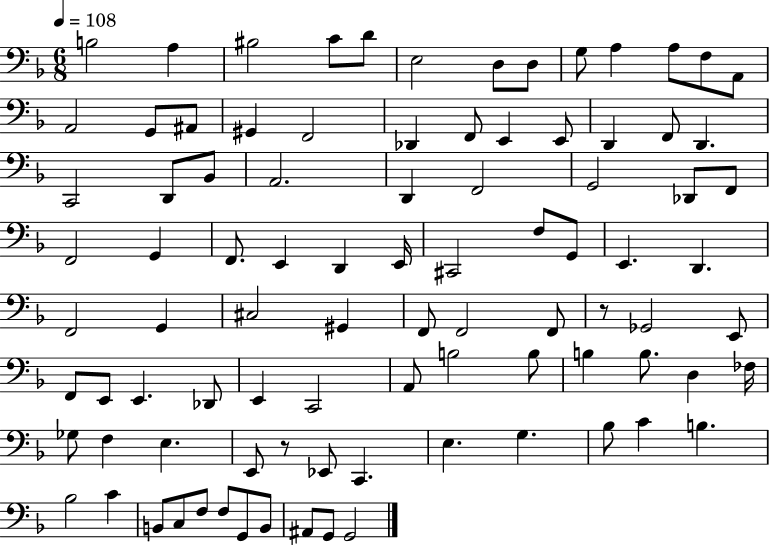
{
  \clef bass
  \numericTimeSignature
  \time 6/8
  \key f \major
  \tempo 4 = 108
  b2 a4 | bis2 c'8 d'8 | e2 d8 d8 | g8 a4 a8 f8 a,8 | \break a,2 g,8 ais,8 | gis,4 f,2 | des,4 f,8 e,4 e,8 | d,4 f,8 d,4. | \break c,2 d,8 bes,8 | a,2. | d,4 f,2 | g,2 des,8 f,8 | \break f,2 g,4 | f,8. e,4 d,4 e,16 | cis,2 f8 g,8 | e,4. d,4. | \break f,2 g,4 | cis2 gis,4 | f,8 f,2 f,8 | r8 ges,2 e,8 | \break f,8 e,8 e,4. des,8 | e,4 c,2 | a,8 b2 b8 | b4 b8. d4 fes16 | \break ges8 f4 e4. | e,8 r8 ees,8 c,4. | e4. g4. | bes8 c'4 b4. | \break bes2 c'4 | b,8 c8 f8 f8 g,8 b,8 | ais,8 g,8 g,2 | \bar "|."
}